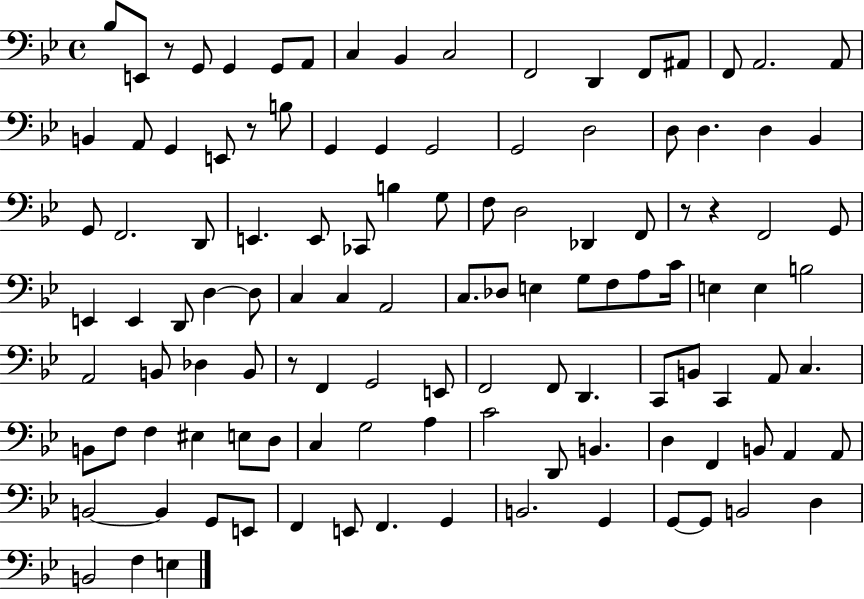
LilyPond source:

{
  \clef bass
  \time 4/4
  \defaultTimeSignature
  \key bes \major
  bes8 e,8 r8 g,8 g,4 g,8 a,8 | c4 bes,4 c2 | f,2 d,4 f,8 ais,8 | f,8 a,2. a,8 | \break b,4 a,8 g,4 e,8 r8 b8 | g,4 g,4 g,2 | g,2 d2 | d8 d4. d4 bes,4 | \break g,8 f,2. d,8 | e,4. e,8 ces,8 b4 g8 | f8 d2 des,4 f,8 | r8 r4 f,2 g,8 | \break e,4 e,4 d,8 d4~ d8 | c4 c4 a,2 | c8. des8 e4 g8 f8 a8 c'16 | e4 e4 b2 | \break a,2 b,8 des4 b,8 | r8 f,4 g,2 e,8 | f,2 f,8 d,4. | c,8 b,8 c,4 a,8 c4. | \break b,8 f8 f4 eis4 e8 d8 | c4 g2 a4 | c'2 d,8 b,4. | d4 f,4 b,8 a,4 a,8 | \break b,2~ b,4 g,8 e,8 | f,4 e,8 f,4. g,4 | b,2. g,4 | g,8~ g,8 b,2 d4 | \break b,2 f4 e4 | \bar "|."
}